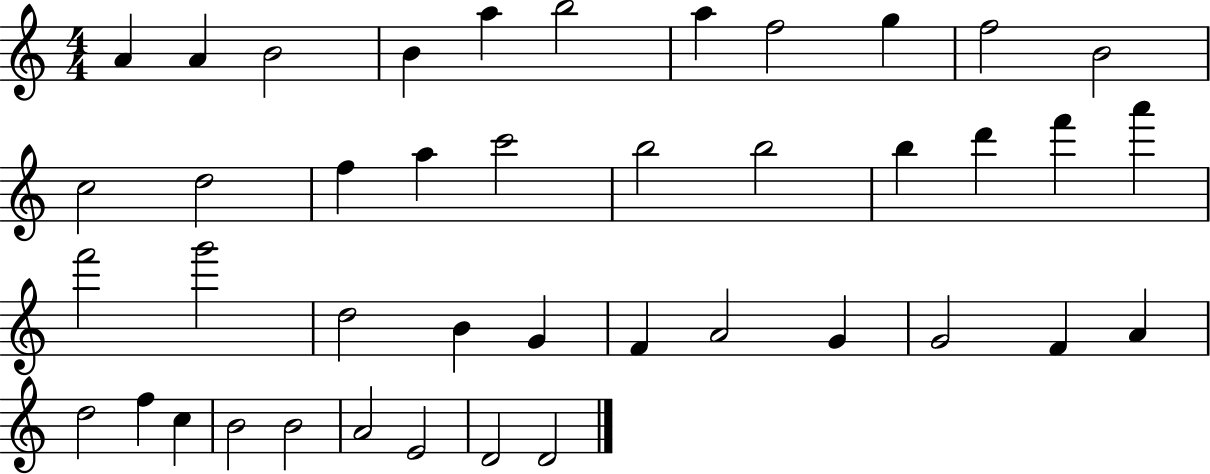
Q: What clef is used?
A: treble